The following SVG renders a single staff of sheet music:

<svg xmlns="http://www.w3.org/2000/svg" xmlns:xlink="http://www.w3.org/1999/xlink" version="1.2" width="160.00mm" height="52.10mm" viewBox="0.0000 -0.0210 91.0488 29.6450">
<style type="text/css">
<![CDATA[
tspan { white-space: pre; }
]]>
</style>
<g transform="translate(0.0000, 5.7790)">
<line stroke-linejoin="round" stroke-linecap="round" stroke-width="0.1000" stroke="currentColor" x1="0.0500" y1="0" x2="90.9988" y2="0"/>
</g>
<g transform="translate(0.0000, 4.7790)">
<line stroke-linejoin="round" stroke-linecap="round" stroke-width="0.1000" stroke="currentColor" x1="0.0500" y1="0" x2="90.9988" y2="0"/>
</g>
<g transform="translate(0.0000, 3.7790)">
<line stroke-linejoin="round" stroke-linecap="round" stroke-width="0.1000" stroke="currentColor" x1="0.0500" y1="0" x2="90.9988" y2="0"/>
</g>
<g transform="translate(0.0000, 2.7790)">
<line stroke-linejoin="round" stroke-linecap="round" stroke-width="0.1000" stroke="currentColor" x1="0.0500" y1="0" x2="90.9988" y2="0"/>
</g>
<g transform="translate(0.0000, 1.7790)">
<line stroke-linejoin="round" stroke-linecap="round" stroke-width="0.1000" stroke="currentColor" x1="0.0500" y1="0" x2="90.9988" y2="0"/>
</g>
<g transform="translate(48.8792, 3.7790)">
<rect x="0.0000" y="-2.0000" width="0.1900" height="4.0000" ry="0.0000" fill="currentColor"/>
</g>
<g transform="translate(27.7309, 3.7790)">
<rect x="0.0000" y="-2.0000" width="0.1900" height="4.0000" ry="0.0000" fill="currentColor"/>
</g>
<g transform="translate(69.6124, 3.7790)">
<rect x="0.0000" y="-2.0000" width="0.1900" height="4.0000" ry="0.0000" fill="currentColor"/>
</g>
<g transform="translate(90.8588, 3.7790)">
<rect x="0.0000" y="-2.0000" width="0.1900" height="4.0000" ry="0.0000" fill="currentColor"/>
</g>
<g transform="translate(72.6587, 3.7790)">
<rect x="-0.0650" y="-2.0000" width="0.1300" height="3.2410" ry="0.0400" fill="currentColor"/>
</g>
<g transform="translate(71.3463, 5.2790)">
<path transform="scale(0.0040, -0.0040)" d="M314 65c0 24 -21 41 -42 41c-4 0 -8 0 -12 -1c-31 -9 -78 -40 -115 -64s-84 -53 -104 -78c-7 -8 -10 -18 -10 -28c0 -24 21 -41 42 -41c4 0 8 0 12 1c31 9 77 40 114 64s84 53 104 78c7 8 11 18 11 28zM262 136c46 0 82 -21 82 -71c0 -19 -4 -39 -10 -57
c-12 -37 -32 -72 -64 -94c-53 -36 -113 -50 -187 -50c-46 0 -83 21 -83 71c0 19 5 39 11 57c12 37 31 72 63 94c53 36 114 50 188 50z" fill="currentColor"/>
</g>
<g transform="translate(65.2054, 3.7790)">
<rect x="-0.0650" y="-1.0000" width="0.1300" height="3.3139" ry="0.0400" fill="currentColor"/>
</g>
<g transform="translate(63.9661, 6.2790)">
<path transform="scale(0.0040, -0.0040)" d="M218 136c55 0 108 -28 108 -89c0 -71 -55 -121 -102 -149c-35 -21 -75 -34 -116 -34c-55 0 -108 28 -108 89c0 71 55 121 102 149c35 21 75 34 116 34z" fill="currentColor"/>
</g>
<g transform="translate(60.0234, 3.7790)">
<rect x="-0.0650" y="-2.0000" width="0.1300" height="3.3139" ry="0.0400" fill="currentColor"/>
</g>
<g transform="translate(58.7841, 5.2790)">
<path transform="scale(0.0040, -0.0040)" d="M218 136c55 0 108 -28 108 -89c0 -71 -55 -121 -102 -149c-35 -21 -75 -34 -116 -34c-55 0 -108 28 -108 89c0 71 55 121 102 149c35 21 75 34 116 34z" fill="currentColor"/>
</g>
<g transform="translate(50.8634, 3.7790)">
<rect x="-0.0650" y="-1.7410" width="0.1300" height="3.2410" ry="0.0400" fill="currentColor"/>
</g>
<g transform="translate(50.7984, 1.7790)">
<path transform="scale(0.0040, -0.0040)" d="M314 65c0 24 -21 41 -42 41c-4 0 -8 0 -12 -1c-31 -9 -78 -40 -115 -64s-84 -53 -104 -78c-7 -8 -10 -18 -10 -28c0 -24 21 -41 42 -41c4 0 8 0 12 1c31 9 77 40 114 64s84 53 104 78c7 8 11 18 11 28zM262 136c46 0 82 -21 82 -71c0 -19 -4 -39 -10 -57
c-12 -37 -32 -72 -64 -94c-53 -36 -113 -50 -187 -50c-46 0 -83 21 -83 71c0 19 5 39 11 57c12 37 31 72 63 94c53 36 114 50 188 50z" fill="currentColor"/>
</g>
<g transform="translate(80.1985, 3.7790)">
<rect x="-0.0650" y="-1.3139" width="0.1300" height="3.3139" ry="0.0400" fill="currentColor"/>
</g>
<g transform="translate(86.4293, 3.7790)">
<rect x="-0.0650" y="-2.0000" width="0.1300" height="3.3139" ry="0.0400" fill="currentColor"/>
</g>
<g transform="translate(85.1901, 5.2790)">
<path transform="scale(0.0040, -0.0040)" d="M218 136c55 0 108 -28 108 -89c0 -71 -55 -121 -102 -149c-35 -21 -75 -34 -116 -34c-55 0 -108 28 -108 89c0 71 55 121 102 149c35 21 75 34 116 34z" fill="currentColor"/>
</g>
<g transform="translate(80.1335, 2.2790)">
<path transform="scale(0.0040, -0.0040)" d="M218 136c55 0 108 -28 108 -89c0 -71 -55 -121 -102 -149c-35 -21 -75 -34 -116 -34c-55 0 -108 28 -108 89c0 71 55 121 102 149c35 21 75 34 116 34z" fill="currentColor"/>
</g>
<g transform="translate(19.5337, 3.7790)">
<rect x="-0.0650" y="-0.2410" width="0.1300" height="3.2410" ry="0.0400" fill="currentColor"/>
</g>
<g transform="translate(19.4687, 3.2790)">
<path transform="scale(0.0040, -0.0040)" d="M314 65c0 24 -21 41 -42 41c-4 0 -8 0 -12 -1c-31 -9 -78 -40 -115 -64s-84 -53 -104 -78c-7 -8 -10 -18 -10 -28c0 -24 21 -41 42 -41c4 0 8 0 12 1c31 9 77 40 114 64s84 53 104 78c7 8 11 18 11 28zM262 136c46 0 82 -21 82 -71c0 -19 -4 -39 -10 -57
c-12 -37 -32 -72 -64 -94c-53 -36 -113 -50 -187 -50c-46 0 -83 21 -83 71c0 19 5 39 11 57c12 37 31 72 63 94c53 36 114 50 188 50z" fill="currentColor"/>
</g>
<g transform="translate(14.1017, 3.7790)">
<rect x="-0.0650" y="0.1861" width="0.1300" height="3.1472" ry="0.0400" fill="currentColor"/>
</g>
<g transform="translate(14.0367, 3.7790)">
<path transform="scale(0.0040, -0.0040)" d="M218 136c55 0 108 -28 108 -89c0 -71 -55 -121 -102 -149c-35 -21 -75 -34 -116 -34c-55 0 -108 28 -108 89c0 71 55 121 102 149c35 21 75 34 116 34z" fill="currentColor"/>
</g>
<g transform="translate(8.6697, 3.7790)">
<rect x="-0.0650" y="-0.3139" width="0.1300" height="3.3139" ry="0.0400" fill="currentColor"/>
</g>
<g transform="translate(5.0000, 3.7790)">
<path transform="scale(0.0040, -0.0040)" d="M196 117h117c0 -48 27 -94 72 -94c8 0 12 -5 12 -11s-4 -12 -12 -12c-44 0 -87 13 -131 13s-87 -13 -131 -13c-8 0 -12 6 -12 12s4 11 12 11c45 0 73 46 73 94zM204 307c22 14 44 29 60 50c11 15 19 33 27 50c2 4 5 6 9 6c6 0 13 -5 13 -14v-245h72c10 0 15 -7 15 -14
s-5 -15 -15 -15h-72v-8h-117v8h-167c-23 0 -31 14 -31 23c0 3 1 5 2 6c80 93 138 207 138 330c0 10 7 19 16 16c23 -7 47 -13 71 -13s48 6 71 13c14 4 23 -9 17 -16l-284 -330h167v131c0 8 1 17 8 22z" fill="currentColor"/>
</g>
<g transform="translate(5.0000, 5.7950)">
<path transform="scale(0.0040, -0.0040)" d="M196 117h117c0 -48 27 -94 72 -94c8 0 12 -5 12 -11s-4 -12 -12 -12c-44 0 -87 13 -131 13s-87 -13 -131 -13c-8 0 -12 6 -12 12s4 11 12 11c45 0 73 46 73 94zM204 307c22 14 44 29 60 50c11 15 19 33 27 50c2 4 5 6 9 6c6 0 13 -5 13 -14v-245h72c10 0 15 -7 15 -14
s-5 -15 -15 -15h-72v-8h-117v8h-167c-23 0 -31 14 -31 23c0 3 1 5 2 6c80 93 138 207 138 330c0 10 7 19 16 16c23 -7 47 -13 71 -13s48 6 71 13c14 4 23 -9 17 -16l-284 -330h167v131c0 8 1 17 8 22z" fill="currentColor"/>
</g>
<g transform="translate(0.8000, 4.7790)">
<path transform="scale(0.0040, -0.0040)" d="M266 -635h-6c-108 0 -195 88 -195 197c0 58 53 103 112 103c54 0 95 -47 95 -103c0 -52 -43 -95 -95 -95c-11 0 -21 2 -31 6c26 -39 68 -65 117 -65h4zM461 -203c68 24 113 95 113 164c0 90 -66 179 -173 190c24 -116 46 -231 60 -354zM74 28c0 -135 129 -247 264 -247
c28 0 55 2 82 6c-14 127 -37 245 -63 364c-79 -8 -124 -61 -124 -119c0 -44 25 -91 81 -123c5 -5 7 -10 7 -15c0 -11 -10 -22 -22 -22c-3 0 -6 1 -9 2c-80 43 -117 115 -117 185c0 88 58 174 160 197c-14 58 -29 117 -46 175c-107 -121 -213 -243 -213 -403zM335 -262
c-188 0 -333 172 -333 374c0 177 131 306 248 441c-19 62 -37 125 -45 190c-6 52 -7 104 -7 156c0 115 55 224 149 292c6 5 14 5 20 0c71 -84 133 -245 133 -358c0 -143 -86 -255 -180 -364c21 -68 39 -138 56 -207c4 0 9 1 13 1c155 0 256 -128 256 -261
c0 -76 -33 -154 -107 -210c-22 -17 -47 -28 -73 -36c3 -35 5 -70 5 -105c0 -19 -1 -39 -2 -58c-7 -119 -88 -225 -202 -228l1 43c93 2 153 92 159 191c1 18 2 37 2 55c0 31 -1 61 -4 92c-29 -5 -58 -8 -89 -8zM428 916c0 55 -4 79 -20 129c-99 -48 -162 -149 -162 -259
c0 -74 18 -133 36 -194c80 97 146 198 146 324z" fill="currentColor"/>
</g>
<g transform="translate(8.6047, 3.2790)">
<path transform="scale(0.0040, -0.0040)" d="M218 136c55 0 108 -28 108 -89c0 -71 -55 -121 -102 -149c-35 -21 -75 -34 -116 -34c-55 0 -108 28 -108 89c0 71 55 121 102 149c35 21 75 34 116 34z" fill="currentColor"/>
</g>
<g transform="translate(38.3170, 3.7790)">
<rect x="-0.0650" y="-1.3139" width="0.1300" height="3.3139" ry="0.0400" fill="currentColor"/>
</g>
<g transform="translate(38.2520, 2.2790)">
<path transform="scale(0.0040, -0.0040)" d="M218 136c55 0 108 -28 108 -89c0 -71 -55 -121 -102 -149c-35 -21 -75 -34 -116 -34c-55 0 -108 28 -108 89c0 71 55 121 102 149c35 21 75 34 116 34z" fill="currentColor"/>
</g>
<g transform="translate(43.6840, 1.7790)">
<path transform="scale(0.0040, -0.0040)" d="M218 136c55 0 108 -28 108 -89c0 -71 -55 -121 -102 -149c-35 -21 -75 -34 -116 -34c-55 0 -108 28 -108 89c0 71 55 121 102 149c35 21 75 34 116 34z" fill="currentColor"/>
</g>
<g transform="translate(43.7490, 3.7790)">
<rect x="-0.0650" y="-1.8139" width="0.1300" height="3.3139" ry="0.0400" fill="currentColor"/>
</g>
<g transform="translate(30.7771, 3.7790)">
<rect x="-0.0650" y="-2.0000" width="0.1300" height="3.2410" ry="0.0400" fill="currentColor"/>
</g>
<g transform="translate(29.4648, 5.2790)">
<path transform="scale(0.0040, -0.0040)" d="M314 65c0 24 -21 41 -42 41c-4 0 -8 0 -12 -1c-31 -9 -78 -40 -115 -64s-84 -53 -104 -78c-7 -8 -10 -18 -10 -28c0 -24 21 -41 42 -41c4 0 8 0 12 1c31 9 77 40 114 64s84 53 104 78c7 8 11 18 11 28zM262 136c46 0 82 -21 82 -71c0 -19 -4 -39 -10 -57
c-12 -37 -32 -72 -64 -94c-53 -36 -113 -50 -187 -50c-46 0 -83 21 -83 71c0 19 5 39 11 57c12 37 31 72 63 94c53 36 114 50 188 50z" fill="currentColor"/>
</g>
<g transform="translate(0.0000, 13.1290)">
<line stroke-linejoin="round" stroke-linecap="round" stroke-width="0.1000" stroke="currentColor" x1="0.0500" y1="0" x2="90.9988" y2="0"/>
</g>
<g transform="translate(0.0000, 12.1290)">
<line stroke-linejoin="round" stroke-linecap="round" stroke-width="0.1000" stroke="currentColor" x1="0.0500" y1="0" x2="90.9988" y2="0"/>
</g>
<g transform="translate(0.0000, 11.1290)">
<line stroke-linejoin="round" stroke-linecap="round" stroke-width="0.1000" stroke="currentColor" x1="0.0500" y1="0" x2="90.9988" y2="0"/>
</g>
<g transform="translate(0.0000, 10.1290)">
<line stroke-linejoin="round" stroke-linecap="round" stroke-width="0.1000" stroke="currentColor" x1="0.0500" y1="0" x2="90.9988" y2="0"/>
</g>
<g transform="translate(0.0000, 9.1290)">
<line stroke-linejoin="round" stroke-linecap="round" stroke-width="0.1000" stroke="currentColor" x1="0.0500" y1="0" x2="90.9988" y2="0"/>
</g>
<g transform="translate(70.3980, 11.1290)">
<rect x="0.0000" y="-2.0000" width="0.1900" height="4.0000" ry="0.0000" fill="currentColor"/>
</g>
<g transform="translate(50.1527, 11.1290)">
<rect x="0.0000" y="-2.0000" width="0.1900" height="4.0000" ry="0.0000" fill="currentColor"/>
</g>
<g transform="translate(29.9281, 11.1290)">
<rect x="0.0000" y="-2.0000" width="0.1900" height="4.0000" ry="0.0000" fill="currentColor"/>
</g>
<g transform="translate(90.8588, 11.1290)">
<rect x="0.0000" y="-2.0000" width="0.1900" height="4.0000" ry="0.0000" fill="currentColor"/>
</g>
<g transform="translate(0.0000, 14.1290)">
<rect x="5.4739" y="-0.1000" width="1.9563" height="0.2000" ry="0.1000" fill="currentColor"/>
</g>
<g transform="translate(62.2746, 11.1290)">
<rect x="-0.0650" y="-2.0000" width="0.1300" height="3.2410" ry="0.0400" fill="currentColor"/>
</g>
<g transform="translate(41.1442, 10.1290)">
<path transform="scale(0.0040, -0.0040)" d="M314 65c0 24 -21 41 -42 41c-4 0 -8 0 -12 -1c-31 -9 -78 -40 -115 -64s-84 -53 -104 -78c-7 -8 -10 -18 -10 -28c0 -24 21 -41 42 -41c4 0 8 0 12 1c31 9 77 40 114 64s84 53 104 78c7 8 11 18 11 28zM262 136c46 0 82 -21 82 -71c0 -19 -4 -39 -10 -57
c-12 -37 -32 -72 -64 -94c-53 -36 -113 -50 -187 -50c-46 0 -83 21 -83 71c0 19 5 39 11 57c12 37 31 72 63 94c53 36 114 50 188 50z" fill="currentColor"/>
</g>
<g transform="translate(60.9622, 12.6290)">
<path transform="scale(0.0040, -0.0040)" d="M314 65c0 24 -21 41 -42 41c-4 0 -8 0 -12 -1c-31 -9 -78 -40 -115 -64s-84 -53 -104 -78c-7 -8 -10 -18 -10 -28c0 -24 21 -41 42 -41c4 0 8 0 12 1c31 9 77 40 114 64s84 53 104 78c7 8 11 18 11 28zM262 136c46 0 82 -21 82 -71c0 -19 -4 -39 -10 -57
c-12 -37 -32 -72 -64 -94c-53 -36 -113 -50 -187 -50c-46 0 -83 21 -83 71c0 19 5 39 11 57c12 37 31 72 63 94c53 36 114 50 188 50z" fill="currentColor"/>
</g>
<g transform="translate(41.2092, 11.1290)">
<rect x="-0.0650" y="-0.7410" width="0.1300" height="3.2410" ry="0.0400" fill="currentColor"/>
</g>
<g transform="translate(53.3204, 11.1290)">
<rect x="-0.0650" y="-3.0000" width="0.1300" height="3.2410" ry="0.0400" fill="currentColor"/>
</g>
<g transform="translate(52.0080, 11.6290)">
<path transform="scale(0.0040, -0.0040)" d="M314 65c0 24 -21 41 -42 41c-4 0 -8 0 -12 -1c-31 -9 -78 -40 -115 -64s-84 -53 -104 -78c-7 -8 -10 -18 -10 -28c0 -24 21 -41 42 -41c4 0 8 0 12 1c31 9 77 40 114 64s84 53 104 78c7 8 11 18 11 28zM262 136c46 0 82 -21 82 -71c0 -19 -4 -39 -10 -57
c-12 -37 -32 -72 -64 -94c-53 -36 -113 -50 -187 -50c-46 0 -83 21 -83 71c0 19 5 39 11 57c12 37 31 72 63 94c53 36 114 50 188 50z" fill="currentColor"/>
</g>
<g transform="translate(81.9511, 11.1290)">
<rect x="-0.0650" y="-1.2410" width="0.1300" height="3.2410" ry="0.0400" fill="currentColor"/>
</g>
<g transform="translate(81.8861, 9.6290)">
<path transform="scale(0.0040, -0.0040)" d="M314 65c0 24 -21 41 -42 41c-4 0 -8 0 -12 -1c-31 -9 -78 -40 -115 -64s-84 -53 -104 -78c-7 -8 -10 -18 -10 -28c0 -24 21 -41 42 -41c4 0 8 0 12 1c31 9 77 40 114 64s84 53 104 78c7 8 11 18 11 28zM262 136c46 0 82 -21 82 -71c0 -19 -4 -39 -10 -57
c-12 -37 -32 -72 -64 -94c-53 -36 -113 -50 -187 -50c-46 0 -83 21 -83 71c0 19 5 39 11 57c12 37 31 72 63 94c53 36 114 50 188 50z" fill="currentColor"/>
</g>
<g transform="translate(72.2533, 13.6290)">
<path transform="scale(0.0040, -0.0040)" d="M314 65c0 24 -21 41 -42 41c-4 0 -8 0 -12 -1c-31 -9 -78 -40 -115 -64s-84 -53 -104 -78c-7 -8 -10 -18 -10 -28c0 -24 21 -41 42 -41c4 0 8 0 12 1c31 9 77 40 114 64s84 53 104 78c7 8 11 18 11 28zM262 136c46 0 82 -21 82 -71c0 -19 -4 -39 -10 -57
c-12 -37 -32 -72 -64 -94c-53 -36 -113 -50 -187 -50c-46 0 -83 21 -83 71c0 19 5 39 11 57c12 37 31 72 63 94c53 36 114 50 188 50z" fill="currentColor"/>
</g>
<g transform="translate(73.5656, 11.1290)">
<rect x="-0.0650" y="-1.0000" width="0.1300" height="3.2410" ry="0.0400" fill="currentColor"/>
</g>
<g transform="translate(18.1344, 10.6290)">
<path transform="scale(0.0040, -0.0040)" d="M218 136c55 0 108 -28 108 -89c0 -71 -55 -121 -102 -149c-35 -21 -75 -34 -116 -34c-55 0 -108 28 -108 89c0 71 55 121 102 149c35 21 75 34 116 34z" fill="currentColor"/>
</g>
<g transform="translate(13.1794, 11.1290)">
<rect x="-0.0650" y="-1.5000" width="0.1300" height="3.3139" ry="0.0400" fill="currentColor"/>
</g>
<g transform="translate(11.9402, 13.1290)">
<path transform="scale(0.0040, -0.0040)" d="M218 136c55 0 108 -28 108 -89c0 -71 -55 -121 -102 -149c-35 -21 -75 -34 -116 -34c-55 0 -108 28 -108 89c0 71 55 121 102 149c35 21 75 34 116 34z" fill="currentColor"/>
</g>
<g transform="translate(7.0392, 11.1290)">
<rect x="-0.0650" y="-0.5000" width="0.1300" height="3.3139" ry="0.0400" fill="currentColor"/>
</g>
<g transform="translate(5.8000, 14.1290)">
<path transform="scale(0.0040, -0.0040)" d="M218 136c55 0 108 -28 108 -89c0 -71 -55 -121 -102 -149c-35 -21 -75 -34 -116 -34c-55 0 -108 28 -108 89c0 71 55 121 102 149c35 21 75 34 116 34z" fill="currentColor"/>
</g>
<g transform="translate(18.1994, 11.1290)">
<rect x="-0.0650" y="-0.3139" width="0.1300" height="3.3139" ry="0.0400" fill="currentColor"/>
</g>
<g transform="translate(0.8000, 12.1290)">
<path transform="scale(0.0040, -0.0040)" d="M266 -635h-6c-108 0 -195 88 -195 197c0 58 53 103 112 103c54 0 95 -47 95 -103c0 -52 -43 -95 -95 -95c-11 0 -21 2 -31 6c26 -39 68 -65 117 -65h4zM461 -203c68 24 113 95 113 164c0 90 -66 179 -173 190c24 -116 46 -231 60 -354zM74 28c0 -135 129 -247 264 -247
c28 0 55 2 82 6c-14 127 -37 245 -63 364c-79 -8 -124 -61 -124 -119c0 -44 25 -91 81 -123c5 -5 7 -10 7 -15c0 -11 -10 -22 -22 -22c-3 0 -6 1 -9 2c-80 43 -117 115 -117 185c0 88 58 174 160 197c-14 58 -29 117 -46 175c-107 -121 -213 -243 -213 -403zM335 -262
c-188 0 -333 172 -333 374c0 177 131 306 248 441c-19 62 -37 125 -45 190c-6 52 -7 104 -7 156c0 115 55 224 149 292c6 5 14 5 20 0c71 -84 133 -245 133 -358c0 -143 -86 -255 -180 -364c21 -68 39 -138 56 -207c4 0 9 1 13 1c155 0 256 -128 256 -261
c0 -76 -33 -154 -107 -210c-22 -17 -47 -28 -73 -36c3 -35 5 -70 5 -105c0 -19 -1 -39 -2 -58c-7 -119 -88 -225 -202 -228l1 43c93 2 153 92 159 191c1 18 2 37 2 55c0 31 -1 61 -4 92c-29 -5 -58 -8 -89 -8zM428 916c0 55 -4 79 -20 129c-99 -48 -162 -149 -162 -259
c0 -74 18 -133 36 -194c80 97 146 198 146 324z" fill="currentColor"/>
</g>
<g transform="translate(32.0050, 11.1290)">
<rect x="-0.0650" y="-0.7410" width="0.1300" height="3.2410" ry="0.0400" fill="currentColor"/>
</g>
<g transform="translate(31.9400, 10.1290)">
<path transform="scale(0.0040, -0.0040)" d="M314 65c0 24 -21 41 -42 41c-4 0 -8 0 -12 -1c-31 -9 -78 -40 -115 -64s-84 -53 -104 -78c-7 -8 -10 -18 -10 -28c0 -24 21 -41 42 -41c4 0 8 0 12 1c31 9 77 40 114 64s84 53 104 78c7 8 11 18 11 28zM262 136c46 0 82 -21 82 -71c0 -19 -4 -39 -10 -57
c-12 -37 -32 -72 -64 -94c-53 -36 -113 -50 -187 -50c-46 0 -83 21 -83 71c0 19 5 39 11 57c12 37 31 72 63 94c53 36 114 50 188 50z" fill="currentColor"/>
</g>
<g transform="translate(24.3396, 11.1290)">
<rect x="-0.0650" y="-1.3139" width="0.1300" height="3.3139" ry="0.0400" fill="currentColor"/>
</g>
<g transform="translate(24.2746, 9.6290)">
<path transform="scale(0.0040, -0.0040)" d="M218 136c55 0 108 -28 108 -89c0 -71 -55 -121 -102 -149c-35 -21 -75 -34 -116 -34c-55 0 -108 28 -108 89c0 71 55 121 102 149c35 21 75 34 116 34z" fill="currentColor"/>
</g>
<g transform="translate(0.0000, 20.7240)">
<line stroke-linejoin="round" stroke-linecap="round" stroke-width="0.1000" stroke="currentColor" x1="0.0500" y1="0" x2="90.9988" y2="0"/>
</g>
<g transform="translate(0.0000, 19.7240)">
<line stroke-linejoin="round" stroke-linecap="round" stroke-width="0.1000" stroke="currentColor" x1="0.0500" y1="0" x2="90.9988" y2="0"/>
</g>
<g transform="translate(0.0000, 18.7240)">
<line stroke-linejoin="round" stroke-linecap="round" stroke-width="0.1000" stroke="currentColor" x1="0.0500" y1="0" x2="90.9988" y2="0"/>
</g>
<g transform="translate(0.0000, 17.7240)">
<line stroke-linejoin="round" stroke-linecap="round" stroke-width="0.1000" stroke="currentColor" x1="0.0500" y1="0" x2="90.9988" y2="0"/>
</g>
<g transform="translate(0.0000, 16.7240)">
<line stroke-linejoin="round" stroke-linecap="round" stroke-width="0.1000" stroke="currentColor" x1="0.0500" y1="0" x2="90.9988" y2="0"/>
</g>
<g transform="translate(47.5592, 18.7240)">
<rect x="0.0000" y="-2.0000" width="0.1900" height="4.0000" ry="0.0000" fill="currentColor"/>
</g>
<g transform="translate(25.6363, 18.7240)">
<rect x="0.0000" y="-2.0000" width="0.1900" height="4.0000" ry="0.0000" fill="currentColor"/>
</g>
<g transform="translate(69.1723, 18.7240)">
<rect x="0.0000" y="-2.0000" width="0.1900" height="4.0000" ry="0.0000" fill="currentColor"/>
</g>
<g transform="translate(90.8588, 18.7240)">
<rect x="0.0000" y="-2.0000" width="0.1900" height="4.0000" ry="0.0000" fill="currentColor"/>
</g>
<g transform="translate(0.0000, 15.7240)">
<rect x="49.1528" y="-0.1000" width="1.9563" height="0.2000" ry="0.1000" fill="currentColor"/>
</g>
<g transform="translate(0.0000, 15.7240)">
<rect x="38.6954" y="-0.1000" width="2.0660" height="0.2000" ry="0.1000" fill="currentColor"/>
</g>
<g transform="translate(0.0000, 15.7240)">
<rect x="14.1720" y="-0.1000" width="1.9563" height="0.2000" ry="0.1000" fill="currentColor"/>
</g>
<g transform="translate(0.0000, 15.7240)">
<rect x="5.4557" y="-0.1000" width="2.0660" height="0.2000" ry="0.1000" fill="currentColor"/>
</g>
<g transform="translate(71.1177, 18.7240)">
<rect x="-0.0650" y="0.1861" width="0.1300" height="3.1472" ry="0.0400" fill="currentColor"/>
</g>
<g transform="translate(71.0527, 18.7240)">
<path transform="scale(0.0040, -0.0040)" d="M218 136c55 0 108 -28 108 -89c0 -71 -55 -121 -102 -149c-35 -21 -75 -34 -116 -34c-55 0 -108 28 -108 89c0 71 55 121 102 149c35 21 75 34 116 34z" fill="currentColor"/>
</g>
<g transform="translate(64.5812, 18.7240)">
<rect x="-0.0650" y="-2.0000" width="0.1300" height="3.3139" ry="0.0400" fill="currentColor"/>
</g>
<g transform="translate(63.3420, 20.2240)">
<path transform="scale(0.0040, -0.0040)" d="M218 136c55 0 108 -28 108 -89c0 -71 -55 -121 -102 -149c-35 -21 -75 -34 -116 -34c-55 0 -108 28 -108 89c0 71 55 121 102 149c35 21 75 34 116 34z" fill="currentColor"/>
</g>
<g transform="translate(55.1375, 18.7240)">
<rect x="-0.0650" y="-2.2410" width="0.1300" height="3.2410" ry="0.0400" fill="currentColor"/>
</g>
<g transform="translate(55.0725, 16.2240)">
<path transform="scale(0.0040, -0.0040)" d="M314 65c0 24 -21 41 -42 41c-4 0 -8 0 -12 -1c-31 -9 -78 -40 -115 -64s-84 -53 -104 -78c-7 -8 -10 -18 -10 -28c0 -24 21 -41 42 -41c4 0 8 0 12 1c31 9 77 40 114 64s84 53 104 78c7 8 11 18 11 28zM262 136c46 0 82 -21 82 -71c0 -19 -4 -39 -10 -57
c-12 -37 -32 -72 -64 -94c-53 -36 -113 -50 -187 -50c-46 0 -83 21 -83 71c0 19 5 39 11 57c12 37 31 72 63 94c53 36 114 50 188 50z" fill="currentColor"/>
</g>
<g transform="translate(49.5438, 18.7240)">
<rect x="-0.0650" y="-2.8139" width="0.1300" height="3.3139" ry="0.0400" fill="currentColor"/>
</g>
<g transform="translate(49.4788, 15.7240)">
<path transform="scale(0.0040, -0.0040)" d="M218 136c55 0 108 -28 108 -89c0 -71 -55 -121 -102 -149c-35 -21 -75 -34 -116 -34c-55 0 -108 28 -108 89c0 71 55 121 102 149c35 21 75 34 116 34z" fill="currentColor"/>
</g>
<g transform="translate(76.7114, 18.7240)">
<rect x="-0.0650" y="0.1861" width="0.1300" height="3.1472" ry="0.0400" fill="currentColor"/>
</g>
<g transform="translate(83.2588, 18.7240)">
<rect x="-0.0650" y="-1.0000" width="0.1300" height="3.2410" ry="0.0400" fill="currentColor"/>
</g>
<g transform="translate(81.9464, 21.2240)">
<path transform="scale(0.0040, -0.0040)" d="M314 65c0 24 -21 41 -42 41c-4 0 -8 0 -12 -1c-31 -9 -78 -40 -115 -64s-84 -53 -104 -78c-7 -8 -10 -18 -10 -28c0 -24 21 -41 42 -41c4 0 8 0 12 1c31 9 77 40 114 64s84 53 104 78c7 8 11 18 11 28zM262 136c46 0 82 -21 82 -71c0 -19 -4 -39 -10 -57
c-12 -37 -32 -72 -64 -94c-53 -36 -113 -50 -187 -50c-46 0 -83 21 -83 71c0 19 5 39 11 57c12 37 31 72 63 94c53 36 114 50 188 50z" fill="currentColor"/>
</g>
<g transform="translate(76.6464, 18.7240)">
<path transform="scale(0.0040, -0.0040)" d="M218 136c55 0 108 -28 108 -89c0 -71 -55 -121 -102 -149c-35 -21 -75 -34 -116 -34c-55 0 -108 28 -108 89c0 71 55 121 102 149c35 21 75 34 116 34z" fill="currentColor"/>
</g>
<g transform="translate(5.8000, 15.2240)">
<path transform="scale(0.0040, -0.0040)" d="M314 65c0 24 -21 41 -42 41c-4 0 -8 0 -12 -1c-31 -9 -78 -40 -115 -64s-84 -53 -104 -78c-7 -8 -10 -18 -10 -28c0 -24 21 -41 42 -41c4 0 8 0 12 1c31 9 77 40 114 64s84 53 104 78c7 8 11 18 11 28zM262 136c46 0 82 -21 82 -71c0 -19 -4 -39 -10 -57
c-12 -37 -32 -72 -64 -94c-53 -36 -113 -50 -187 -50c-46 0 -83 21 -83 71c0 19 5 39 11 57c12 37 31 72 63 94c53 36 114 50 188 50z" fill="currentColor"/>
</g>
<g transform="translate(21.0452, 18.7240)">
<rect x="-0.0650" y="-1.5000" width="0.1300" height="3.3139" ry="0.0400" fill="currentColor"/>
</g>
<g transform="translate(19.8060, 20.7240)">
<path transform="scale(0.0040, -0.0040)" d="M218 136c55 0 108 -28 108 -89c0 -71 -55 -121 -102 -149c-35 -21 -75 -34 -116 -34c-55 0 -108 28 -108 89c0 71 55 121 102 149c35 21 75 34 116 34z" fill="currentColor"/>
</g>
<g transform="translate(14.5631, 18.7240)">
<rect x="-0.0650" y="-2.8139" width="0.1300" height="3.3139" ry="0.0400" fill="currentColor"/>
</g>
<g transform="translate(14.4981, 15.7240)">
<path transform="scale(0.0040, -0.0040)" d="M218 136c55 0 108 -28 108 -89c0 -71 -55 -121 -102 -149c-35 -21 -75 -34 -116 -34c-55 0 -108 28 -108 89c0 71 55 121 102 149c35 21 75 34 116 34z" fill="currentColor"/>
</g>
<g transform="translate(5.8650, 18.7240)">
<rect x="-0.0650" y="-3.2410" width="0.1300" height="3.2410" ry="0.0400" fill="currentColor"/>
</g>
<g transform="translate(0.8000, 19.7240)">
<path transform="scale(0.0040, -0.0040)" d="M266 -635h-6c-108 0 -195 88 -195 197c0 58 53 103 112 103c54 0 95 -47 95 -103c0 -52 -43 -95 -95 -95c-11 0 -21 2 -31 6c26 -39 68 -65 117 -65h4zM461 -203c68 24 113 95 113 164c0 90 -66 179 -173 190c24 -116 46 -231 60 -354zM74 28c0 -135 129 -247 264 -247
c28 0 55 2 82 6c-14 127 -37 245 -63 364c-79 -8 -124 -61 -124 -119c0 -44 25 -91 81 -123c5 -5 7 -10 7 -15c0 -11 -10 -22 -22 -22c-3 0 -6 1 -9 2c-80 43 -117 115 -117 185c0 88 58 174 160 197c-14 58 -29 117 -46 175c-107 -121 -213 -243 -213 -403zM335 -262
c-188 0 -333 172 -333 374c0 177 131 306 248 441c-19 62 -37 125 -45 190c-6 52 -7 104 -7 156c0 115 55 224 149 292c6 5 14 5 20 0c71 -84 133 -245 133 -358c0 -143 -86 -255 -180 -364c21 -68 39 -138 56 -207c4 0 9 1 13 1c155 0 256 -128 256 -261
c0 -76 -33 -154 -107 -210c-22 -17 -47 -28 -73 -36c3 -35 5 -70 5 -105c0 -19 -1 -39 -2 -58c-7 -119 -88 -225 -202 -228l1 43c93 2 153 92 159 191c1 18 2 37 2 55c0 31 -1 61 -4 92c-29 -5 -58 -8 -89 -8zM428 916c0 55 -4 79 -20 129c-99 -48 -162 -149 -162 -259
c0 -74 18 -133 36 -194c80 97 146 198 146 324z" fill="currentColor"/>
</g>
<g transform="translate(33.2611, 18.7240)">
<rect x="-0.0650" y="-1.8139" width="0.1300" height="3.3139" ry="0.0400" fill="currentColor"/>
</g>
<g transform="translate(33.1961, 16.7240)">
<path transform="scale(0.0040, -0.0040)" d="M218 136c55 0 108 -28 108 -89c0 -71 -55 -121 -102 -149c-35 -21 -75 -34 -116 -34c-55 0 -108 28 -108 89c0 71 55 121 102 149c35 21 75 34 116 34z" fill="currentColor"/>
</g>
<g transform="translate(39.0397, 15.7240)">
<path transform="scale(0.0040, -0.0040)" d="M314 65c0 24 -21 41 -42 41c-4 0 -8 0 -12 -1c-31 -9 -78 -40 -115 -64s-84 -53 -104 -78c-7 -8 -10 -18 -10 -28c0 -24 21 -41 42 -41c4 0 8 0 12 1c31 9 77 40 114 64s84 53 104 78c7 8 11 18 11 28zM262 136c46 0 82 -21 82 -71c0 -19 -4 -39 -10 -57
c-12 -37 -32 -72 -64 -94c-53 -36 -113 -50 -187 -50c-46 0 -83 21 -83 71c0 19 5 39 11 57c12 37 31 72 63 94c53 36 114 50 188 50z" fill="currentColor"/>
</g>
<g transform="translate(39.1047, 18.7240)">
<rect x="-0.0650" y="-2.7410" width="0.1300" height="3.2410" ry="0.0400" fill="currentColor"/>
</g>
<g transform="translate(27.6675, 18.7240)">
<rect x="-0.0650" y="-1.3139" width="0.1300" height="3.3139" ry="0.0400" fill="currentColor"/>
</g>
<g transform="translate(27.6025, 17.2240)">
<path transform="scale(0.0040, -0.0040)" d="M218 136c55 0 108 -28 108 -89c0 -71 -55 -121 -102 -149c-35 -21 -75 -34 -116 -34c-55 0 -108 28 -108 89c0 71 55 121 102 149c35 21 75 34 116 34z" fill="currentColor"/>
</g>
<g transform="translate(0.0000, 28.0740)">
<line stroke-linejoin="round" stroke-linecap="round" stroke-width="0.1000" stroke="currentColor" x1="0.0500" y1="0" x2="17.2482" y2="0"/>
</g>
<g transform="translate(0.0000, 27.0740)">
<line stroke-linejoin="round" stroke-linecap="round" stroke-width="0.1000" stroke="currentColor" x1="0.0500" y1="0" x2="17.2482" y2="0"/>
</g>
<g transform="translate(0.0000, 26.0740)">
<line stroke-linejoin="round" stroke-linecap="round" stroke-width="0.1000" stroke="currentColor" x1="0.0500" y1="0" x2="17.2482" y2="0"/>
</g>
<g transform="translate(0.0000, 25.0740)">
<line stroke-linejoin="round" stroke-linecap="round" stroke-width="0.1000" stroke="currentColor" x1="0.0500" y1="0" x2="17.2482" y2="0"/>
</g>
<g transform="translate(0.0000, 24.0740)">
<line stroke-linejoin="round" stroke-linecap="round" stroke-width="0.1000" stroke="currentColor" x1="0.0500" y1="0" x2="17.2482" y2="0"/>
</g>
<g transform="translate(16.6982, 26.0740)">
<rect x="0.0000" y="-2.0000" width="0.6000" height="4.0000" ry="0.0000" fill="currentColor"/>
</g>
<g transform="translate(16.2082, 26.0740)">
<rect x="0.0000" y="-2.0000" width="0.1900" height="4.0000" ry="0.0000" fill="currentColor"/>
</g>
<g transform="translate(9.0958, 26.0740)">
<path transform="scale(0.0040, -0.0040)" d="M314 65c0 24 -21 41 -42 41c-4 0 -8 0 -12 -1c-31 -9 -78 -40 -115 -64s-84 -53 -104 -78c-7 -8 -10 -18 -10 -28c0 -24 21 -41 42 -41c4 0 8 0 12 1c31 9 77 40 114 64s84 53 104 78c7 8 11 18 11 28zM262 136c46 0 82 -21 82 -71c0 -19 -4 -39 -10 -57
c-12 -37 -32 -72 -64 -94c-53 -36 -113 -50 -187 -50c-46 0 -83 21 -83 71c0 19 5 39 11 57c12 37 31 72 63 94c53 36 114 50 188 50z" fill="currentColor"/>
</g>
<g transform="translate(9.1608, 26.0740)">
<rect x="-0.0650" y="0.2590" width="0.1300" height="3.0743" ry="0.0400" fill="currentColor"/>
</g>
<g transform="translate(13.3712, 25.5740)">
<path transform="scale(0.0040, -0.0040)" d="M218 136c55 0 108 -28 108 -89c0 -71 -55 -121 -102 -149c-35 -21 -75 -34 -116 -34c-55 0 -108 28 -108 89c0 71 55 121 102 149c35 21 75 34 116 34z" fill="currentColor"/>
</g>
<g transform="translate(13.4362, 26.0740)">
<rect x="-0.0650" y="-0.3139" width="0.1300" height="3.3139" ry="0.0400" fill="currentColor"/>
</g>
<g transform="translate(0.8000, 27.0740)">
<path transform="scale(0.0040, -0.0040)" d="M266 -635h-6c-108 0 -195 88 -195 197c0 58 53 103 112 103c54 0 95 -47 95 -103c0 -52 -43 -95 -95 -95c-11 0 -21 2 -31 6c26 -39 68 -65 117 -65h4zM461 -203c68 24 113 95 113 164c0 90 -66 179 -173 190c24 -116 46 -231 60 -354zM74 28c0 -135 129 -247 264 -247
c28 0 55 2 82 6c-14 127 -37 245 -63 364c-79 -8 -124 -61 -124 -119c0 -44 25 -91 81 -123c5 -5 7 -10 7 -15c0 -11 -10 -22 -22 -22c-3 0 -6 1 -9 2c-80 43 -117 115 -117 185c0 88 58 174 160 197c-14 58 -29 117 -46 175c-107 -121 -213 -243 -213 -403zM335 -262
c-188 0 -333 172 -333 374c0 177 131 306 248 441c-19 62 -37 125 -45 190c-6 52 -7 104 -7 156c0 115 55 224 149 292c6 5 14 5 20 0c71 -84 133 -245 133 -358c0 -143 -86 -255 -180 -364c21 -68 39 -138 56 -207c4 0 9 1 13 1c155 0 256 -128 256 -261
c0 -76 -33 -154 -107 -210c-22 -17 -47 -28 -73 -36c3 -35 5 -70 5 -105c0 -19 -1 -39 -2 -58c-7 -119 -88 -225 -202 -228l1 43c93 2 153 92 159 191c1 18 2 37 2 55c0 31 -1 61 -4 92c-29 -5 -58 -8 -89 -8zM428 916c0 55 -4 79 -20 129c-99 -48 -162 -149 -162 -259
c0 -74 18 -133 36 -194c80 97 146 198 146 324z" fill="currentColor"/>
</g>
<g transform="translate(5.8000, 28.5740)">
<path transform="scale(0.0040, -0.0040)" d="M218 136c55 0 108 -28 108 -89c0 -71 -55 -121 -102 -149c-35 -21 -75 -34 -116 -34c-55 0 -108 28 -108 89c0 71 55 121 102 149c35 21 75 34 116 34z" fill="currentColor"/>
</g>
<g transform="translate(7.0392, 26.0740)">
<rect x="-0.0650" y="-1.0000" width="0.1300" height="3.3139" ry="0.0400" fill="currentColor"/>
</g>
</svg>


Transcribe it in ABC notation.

X:1
T:
M:4/4
L:1/8
K:C
c2 B2 c4 | F4 e2 f2 | f4 F2 D2 | F4 e2 F2 |
C2 E2 c2 e2 | d4 d4 | A4 F4 | D4 e4 |
b4 a2 E2 | e2 f2 a4 | a2 g4 F2 | B2 B2 D4 |
D2 B4 c2 |]